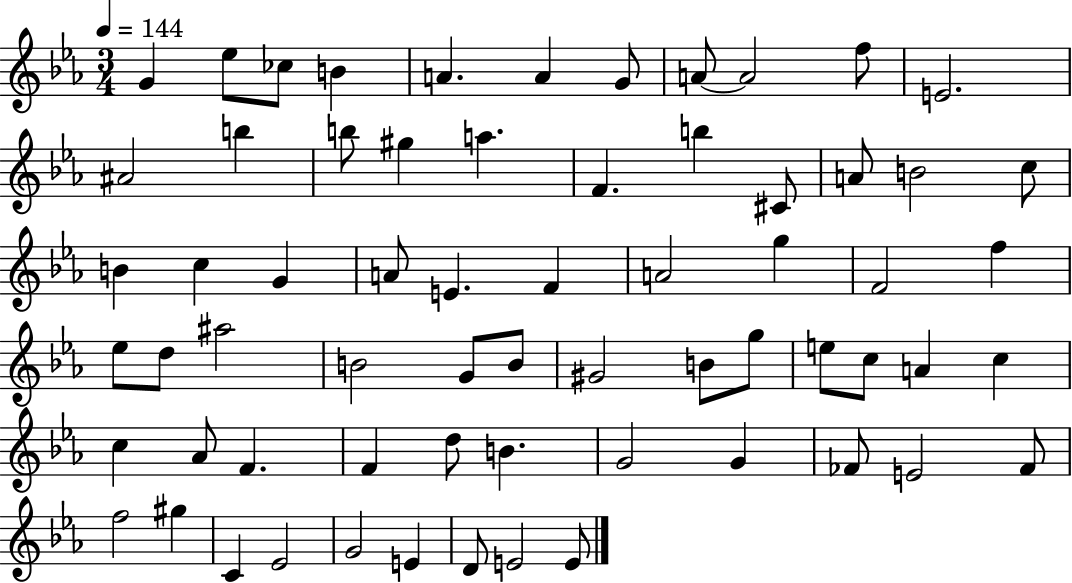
{
  \clef treble
  \numericTimeSignature
  \time 3/4
  \key ees \major
  \tempo 4 = 144
  g'4 ees''8 ces''8 b'4 | a'4. a'4 g'8 | a'8~ a'2 f''8 | e'2. | \break ais'2 b''4 | b''8 gis''4 a''4. | f'4. b''4 cis'8 | a'8 b'2 c''8 | \break b'4 c''4 g'4 | a'8 e'4. f'4 | a'2 g''4 | f'2 f''4 | \break ees''8 d''8 ais''2 | b'2 g'8 b'8 | gis'2 b'8 g''8 | e''8 c''8 a'4 c''4 | \break c''4 aes'8 f'4. | f'4 d''8 b'4. | g'2 g'4 | fes'8 e'2 fes'8 | \break f''2 gis''4 | c'4 ees'2 | g'2 e'4 | d'8 e'2 e'8 | \break \bar "|."
}